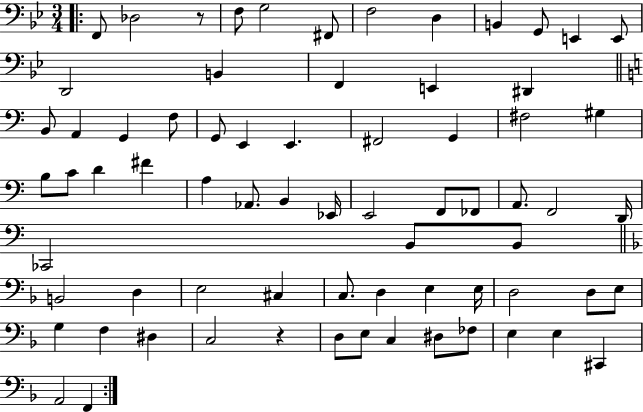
F2/e Db3/h R/e F3/e G3/h F#2/e F3/h D3/q B2/q G2/e E2/q E2/e D2/h B2/q F2/q E2/q D#2/q B2/e A2/q G2/q F3/e G2/e E2/q E2/q. F#2/h G2/q F#3/h G#3/q B3/e C4/e D4/q F#4/q A3/q Ab2/e. B2/q Eb2/s E2/h F2/e Fb2/e A2/e. F2/h D2/s Cb2/h B2/e B2/e B2/h D3/q E3/h C#3/q C3/e. D3/q E3/q E3/s D3/h D3/e E3/e G3/q F3/q D#3/q C3/h R/q D3/e E3/e C3/q D#3/e Fb3/e E3/q E3/q C#2/q A2/h F2/q